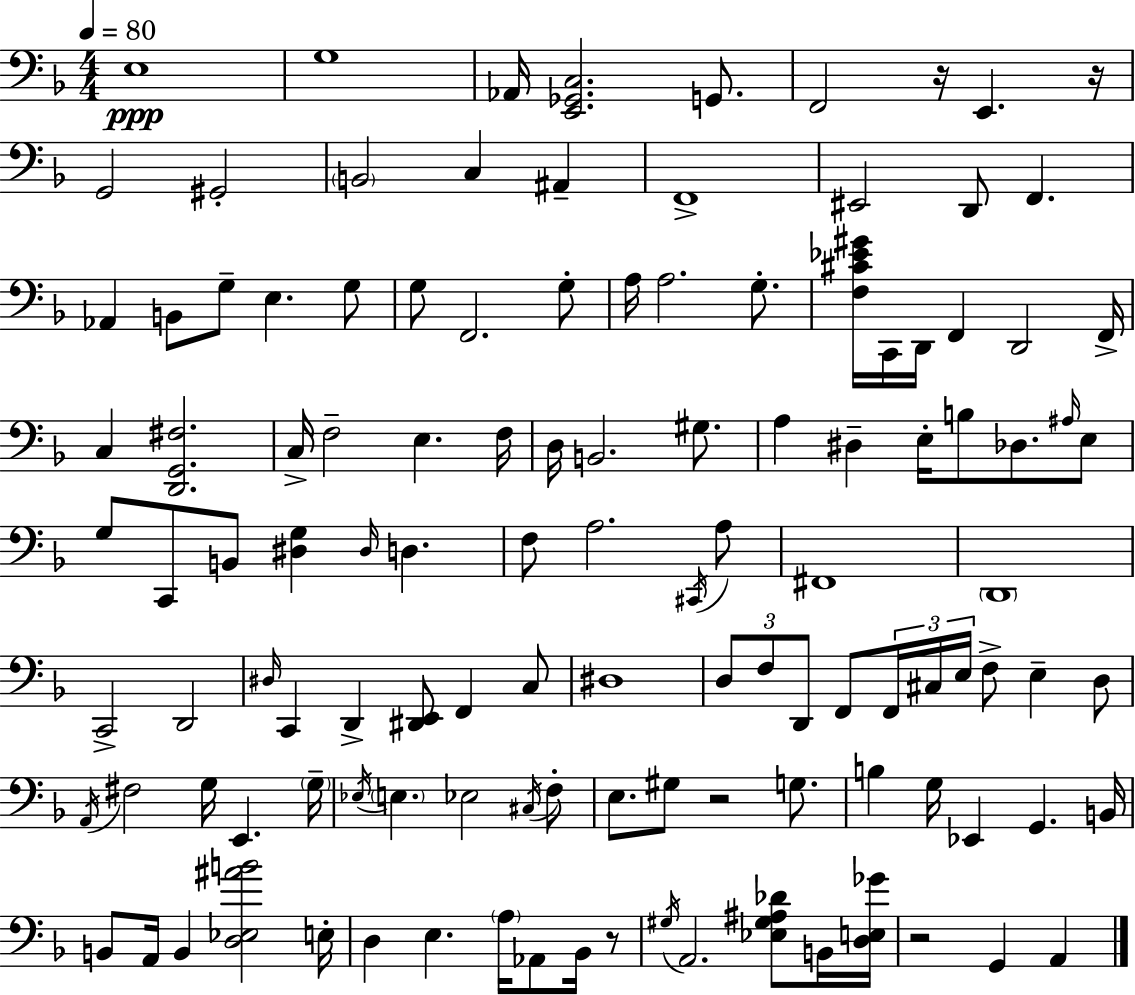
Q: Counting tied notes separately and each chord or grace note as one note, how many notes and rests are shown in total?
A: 120